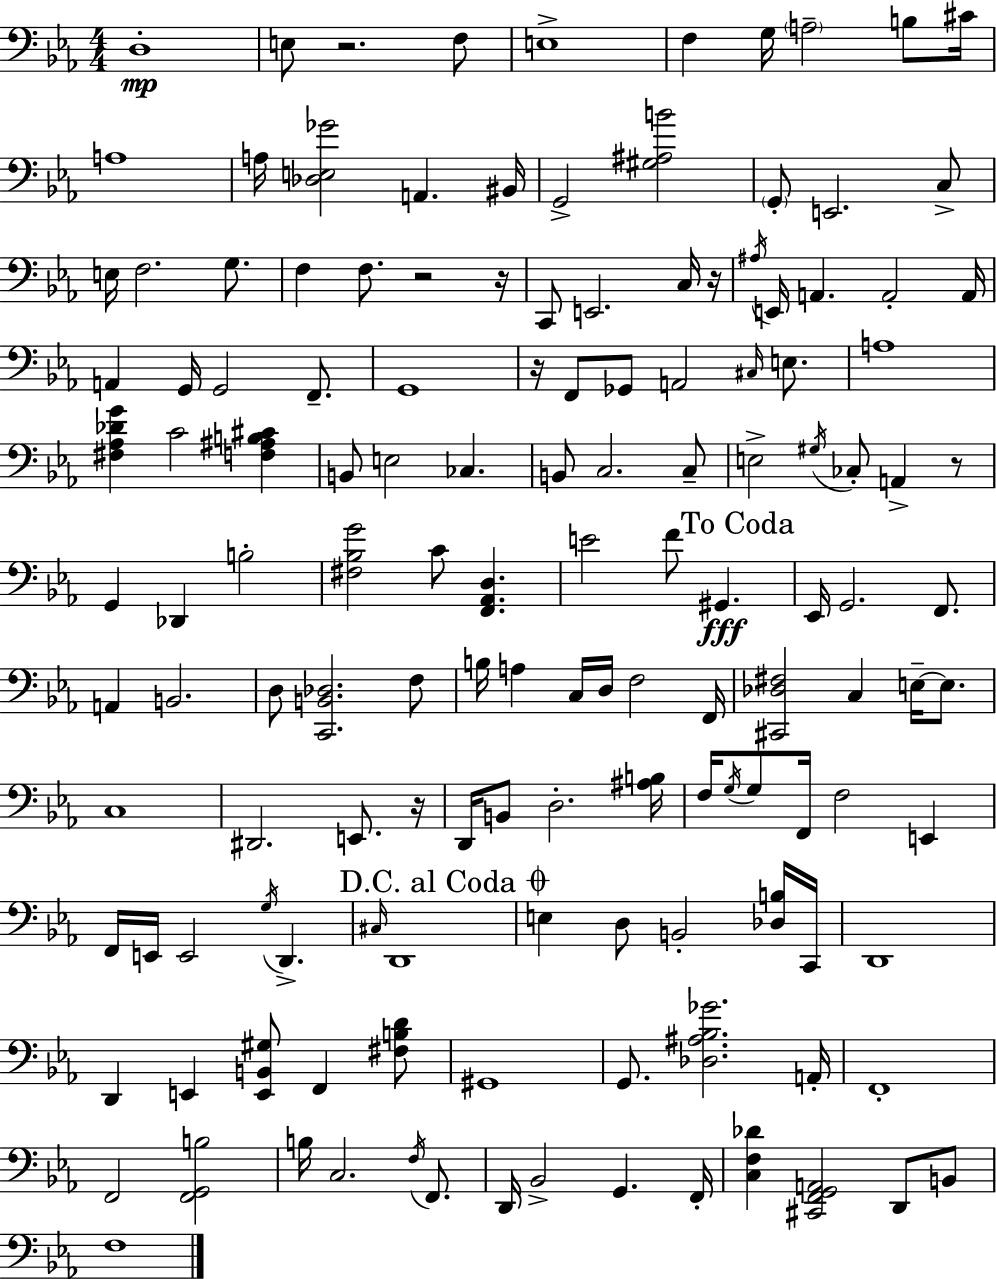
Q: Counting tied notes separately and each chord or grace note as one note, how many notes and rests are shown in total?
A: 141